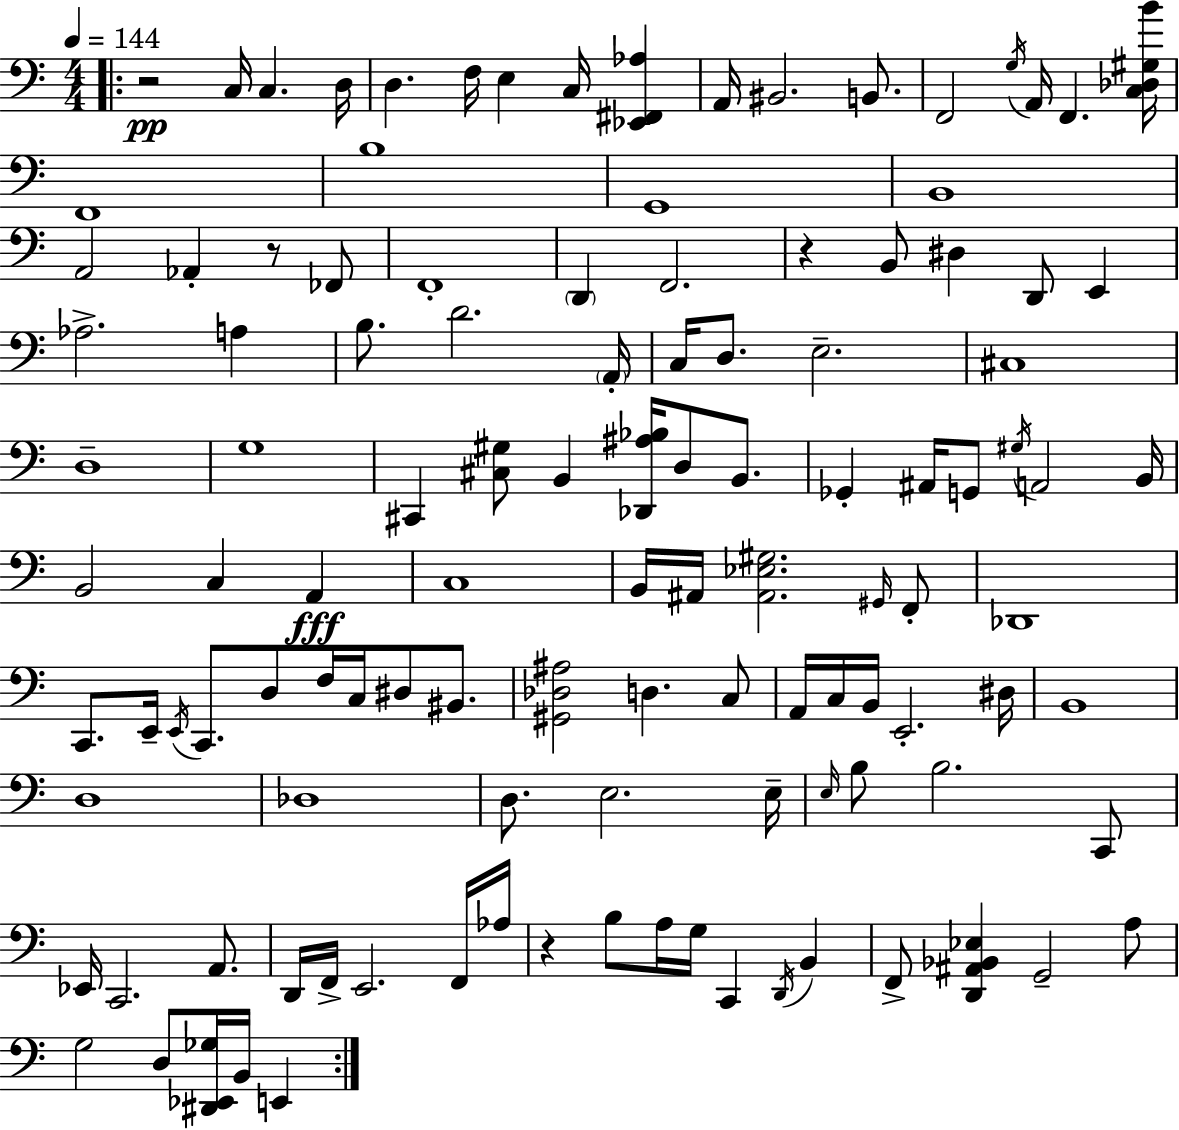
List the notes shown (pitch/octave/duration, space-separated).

R/h C3/s C3/q. D3/s D3/q. F3/s E3/q C3/s [Eb2,F#2,Ab3]/q A2/s B#2/h. B2/e. F2/h {G3/s} A2/s F2/q. [C3,Db3,G#3,B4]/s F2/w B3/w G2/w B2/w A2/h Ab2/q R/e Fb2/e F2/w D2/q F2/h. R/q B2/e D#3/q D2/e E2/q Ab3/h. A3/q B3/e. D4/h. A2/s C3/s D3/e. E3/h. C#3/w D3/w G3/w C#2/q [C#3,G#3]/e B2/q [Db2,A#3,Bb3]/s D3/e B2/e. Gb2/q A#2/s G2/e {G#3/s} A2/h B2/s B2/h C3/q A2/q C3/w B2/s A#2/s [A#2,Eb3,G#3]/h. {G#2/s} F2/e Db2/w C2/e. E2/s {E2/s} C2/e. D3/e F3/s C3/s D#3/e B#2/e. [G#2,Db3,A#3]/h D3/q. C3/e A2/s C3/s B2/s E2/h. D#3/s B2/w D3/w Db3/w D3/e. E3/h. E3/s {E3/s} B3/e B3/h. C2/e Eb2/s C2/h. A2/e. D2/s F2/s E2/h. F2/s Ab3/s R/q B3/e A3/s G3/s C2/q {D2/s} B2/q F2/e [D2,A#2,Bb2,Eb3]/q G2/h A3/e G3/h D3/e [D#2,Eb2,Gb3]/s B2/s E2/q